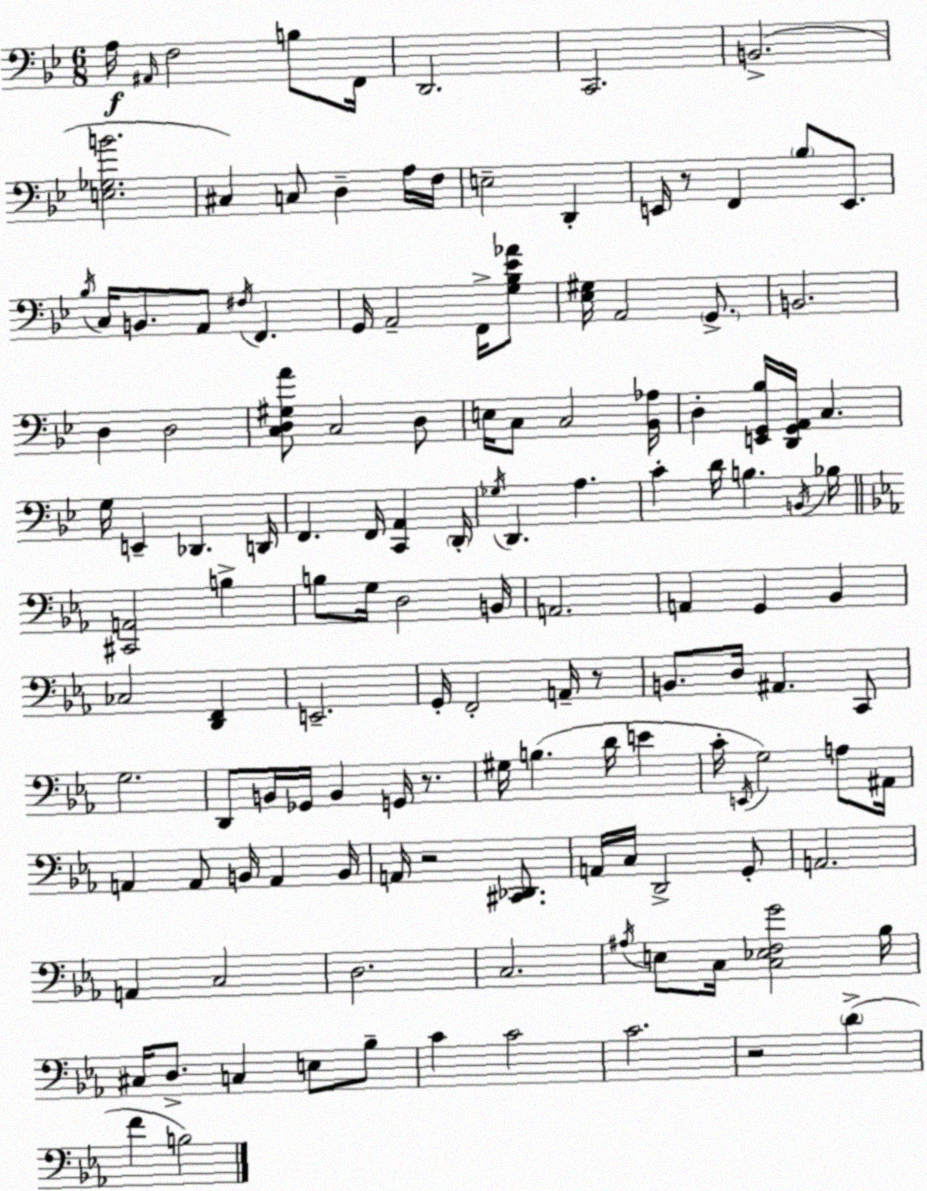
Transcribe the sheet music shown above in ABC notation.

X:1
T:
M:6/8
L:1/8
K:Bb clef=bass
!f!A,/2 {^A,,/2} F,4 =B, F,,/2 | D,,6 | C,,6 | (!accent!=B,,6 |
[=E,_G,=B]6 | ^C,2) =C, !tenuto!D,2 A,/2 F,/2 | !tenuto!=E,4 .D,,2 | =E,,/2 z F,,2 B, =E,,3/2 |
{/B,/2} C,/2 =B,,3/2 A,, {/^F,/2} =F,,3 | G,,/2 !tenuto!A,,4 !accent!F,,/2 [G,B,E_A] | [E,^G,]/2 A,,4 !accent!=G,,3/2 | =B,,6 |
D,2 D,4 | [C,D,^G,A] C,4 D, | =E,/2 C, C,4 [B,,_A,]/2 | .D,2 [=E,,G,,B,]/2 [D,,G,,A,,]/2 C,3 |
G,/2 !tenuto!=E,,2 _D,,3 =D,,/2 | F,,3 F,,/2 [C,,A,,]2 .D,,/2 | {/_G,/2} D,,3 A,3 | .C2 D/2 =B,3 {/=B,,/2} _B,/2 ||
K:Eb clef=bass
[^C,,=A,,]4 !accent!=B,2 | =B, G,/2 D,4 =B,,/2 | =A,,6 | =A,,2 G,,2 B,,2 |
_C,4 [D,,F,,]2 | !tenuto!=E,,6 | .G,,/2 .F,,4 !tenuto!=A,,/2 z | =B,,3/2 D,/2 ^A,,3 C,, |
G,6 | D,, =B,,/2 _G,,/2 =B,,2 =G,,/2 z3/2 | ^G,/2 (=B,3 D/2 =E2 | .C/2 {/=E,,/2} G,4) =A, ^A,,/2 |
=A,,2 =A,, =B,,/2 =A,,2 =B,,/2 | =A,,/2 z4 [^C,,_D,,]3/2 | =A,,/2 C,/2 !accent!D,,4 .G,, | =A,,6 |
=A,,2 C,4 | D,6 | C,6 | {/^A,/2} =E, C,/2 [C,_E,F,G]4 B,/2 |
^C,/2 !accent!D,3/2 =C,2 =E, !tenuto!B, | C2 C4 | C6 | z4 (!accent!D2 |
F2 =B,4) |]